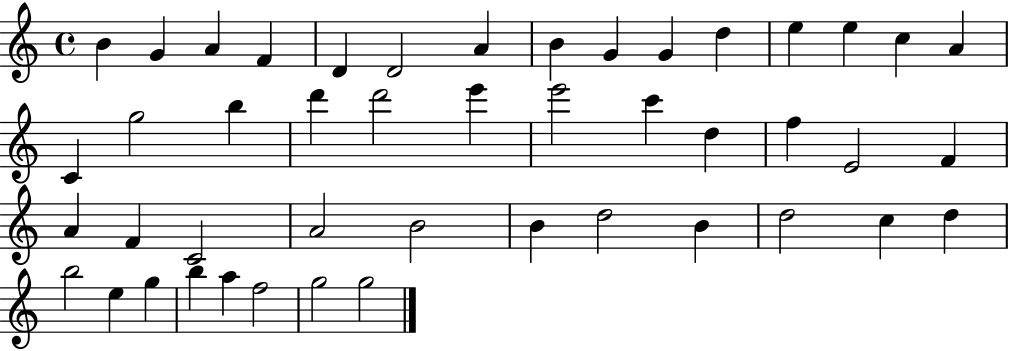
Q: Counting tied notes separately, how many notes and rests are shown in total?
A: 46